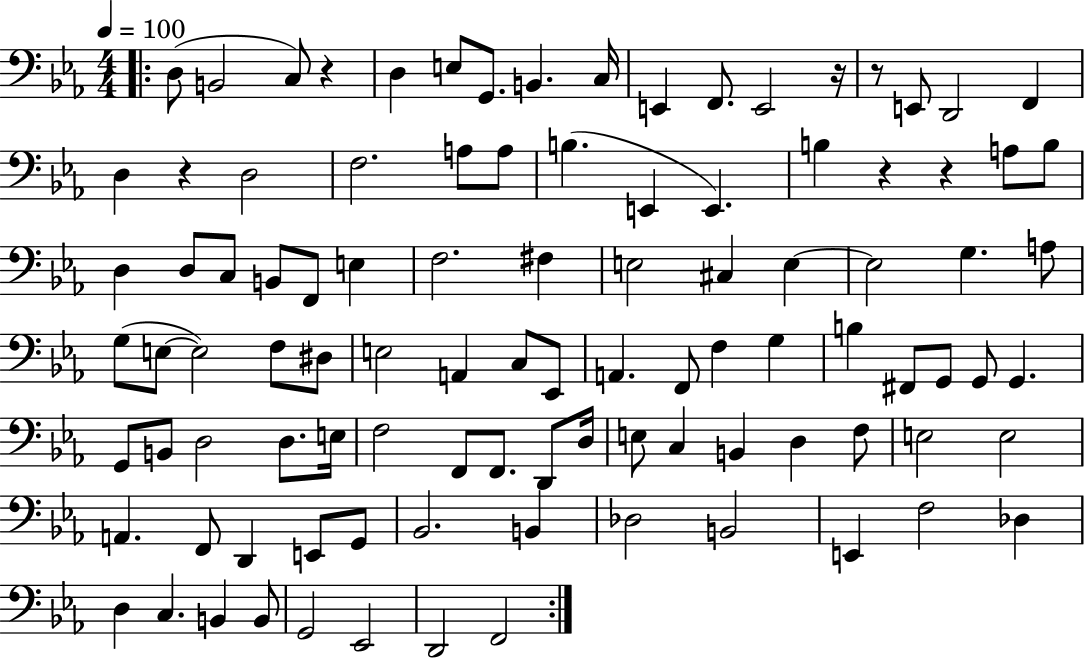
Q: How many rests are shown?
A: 6